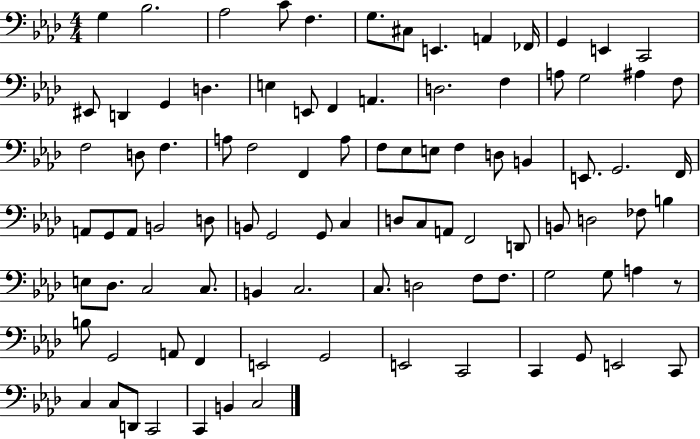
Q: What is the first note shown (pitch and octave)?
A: G3